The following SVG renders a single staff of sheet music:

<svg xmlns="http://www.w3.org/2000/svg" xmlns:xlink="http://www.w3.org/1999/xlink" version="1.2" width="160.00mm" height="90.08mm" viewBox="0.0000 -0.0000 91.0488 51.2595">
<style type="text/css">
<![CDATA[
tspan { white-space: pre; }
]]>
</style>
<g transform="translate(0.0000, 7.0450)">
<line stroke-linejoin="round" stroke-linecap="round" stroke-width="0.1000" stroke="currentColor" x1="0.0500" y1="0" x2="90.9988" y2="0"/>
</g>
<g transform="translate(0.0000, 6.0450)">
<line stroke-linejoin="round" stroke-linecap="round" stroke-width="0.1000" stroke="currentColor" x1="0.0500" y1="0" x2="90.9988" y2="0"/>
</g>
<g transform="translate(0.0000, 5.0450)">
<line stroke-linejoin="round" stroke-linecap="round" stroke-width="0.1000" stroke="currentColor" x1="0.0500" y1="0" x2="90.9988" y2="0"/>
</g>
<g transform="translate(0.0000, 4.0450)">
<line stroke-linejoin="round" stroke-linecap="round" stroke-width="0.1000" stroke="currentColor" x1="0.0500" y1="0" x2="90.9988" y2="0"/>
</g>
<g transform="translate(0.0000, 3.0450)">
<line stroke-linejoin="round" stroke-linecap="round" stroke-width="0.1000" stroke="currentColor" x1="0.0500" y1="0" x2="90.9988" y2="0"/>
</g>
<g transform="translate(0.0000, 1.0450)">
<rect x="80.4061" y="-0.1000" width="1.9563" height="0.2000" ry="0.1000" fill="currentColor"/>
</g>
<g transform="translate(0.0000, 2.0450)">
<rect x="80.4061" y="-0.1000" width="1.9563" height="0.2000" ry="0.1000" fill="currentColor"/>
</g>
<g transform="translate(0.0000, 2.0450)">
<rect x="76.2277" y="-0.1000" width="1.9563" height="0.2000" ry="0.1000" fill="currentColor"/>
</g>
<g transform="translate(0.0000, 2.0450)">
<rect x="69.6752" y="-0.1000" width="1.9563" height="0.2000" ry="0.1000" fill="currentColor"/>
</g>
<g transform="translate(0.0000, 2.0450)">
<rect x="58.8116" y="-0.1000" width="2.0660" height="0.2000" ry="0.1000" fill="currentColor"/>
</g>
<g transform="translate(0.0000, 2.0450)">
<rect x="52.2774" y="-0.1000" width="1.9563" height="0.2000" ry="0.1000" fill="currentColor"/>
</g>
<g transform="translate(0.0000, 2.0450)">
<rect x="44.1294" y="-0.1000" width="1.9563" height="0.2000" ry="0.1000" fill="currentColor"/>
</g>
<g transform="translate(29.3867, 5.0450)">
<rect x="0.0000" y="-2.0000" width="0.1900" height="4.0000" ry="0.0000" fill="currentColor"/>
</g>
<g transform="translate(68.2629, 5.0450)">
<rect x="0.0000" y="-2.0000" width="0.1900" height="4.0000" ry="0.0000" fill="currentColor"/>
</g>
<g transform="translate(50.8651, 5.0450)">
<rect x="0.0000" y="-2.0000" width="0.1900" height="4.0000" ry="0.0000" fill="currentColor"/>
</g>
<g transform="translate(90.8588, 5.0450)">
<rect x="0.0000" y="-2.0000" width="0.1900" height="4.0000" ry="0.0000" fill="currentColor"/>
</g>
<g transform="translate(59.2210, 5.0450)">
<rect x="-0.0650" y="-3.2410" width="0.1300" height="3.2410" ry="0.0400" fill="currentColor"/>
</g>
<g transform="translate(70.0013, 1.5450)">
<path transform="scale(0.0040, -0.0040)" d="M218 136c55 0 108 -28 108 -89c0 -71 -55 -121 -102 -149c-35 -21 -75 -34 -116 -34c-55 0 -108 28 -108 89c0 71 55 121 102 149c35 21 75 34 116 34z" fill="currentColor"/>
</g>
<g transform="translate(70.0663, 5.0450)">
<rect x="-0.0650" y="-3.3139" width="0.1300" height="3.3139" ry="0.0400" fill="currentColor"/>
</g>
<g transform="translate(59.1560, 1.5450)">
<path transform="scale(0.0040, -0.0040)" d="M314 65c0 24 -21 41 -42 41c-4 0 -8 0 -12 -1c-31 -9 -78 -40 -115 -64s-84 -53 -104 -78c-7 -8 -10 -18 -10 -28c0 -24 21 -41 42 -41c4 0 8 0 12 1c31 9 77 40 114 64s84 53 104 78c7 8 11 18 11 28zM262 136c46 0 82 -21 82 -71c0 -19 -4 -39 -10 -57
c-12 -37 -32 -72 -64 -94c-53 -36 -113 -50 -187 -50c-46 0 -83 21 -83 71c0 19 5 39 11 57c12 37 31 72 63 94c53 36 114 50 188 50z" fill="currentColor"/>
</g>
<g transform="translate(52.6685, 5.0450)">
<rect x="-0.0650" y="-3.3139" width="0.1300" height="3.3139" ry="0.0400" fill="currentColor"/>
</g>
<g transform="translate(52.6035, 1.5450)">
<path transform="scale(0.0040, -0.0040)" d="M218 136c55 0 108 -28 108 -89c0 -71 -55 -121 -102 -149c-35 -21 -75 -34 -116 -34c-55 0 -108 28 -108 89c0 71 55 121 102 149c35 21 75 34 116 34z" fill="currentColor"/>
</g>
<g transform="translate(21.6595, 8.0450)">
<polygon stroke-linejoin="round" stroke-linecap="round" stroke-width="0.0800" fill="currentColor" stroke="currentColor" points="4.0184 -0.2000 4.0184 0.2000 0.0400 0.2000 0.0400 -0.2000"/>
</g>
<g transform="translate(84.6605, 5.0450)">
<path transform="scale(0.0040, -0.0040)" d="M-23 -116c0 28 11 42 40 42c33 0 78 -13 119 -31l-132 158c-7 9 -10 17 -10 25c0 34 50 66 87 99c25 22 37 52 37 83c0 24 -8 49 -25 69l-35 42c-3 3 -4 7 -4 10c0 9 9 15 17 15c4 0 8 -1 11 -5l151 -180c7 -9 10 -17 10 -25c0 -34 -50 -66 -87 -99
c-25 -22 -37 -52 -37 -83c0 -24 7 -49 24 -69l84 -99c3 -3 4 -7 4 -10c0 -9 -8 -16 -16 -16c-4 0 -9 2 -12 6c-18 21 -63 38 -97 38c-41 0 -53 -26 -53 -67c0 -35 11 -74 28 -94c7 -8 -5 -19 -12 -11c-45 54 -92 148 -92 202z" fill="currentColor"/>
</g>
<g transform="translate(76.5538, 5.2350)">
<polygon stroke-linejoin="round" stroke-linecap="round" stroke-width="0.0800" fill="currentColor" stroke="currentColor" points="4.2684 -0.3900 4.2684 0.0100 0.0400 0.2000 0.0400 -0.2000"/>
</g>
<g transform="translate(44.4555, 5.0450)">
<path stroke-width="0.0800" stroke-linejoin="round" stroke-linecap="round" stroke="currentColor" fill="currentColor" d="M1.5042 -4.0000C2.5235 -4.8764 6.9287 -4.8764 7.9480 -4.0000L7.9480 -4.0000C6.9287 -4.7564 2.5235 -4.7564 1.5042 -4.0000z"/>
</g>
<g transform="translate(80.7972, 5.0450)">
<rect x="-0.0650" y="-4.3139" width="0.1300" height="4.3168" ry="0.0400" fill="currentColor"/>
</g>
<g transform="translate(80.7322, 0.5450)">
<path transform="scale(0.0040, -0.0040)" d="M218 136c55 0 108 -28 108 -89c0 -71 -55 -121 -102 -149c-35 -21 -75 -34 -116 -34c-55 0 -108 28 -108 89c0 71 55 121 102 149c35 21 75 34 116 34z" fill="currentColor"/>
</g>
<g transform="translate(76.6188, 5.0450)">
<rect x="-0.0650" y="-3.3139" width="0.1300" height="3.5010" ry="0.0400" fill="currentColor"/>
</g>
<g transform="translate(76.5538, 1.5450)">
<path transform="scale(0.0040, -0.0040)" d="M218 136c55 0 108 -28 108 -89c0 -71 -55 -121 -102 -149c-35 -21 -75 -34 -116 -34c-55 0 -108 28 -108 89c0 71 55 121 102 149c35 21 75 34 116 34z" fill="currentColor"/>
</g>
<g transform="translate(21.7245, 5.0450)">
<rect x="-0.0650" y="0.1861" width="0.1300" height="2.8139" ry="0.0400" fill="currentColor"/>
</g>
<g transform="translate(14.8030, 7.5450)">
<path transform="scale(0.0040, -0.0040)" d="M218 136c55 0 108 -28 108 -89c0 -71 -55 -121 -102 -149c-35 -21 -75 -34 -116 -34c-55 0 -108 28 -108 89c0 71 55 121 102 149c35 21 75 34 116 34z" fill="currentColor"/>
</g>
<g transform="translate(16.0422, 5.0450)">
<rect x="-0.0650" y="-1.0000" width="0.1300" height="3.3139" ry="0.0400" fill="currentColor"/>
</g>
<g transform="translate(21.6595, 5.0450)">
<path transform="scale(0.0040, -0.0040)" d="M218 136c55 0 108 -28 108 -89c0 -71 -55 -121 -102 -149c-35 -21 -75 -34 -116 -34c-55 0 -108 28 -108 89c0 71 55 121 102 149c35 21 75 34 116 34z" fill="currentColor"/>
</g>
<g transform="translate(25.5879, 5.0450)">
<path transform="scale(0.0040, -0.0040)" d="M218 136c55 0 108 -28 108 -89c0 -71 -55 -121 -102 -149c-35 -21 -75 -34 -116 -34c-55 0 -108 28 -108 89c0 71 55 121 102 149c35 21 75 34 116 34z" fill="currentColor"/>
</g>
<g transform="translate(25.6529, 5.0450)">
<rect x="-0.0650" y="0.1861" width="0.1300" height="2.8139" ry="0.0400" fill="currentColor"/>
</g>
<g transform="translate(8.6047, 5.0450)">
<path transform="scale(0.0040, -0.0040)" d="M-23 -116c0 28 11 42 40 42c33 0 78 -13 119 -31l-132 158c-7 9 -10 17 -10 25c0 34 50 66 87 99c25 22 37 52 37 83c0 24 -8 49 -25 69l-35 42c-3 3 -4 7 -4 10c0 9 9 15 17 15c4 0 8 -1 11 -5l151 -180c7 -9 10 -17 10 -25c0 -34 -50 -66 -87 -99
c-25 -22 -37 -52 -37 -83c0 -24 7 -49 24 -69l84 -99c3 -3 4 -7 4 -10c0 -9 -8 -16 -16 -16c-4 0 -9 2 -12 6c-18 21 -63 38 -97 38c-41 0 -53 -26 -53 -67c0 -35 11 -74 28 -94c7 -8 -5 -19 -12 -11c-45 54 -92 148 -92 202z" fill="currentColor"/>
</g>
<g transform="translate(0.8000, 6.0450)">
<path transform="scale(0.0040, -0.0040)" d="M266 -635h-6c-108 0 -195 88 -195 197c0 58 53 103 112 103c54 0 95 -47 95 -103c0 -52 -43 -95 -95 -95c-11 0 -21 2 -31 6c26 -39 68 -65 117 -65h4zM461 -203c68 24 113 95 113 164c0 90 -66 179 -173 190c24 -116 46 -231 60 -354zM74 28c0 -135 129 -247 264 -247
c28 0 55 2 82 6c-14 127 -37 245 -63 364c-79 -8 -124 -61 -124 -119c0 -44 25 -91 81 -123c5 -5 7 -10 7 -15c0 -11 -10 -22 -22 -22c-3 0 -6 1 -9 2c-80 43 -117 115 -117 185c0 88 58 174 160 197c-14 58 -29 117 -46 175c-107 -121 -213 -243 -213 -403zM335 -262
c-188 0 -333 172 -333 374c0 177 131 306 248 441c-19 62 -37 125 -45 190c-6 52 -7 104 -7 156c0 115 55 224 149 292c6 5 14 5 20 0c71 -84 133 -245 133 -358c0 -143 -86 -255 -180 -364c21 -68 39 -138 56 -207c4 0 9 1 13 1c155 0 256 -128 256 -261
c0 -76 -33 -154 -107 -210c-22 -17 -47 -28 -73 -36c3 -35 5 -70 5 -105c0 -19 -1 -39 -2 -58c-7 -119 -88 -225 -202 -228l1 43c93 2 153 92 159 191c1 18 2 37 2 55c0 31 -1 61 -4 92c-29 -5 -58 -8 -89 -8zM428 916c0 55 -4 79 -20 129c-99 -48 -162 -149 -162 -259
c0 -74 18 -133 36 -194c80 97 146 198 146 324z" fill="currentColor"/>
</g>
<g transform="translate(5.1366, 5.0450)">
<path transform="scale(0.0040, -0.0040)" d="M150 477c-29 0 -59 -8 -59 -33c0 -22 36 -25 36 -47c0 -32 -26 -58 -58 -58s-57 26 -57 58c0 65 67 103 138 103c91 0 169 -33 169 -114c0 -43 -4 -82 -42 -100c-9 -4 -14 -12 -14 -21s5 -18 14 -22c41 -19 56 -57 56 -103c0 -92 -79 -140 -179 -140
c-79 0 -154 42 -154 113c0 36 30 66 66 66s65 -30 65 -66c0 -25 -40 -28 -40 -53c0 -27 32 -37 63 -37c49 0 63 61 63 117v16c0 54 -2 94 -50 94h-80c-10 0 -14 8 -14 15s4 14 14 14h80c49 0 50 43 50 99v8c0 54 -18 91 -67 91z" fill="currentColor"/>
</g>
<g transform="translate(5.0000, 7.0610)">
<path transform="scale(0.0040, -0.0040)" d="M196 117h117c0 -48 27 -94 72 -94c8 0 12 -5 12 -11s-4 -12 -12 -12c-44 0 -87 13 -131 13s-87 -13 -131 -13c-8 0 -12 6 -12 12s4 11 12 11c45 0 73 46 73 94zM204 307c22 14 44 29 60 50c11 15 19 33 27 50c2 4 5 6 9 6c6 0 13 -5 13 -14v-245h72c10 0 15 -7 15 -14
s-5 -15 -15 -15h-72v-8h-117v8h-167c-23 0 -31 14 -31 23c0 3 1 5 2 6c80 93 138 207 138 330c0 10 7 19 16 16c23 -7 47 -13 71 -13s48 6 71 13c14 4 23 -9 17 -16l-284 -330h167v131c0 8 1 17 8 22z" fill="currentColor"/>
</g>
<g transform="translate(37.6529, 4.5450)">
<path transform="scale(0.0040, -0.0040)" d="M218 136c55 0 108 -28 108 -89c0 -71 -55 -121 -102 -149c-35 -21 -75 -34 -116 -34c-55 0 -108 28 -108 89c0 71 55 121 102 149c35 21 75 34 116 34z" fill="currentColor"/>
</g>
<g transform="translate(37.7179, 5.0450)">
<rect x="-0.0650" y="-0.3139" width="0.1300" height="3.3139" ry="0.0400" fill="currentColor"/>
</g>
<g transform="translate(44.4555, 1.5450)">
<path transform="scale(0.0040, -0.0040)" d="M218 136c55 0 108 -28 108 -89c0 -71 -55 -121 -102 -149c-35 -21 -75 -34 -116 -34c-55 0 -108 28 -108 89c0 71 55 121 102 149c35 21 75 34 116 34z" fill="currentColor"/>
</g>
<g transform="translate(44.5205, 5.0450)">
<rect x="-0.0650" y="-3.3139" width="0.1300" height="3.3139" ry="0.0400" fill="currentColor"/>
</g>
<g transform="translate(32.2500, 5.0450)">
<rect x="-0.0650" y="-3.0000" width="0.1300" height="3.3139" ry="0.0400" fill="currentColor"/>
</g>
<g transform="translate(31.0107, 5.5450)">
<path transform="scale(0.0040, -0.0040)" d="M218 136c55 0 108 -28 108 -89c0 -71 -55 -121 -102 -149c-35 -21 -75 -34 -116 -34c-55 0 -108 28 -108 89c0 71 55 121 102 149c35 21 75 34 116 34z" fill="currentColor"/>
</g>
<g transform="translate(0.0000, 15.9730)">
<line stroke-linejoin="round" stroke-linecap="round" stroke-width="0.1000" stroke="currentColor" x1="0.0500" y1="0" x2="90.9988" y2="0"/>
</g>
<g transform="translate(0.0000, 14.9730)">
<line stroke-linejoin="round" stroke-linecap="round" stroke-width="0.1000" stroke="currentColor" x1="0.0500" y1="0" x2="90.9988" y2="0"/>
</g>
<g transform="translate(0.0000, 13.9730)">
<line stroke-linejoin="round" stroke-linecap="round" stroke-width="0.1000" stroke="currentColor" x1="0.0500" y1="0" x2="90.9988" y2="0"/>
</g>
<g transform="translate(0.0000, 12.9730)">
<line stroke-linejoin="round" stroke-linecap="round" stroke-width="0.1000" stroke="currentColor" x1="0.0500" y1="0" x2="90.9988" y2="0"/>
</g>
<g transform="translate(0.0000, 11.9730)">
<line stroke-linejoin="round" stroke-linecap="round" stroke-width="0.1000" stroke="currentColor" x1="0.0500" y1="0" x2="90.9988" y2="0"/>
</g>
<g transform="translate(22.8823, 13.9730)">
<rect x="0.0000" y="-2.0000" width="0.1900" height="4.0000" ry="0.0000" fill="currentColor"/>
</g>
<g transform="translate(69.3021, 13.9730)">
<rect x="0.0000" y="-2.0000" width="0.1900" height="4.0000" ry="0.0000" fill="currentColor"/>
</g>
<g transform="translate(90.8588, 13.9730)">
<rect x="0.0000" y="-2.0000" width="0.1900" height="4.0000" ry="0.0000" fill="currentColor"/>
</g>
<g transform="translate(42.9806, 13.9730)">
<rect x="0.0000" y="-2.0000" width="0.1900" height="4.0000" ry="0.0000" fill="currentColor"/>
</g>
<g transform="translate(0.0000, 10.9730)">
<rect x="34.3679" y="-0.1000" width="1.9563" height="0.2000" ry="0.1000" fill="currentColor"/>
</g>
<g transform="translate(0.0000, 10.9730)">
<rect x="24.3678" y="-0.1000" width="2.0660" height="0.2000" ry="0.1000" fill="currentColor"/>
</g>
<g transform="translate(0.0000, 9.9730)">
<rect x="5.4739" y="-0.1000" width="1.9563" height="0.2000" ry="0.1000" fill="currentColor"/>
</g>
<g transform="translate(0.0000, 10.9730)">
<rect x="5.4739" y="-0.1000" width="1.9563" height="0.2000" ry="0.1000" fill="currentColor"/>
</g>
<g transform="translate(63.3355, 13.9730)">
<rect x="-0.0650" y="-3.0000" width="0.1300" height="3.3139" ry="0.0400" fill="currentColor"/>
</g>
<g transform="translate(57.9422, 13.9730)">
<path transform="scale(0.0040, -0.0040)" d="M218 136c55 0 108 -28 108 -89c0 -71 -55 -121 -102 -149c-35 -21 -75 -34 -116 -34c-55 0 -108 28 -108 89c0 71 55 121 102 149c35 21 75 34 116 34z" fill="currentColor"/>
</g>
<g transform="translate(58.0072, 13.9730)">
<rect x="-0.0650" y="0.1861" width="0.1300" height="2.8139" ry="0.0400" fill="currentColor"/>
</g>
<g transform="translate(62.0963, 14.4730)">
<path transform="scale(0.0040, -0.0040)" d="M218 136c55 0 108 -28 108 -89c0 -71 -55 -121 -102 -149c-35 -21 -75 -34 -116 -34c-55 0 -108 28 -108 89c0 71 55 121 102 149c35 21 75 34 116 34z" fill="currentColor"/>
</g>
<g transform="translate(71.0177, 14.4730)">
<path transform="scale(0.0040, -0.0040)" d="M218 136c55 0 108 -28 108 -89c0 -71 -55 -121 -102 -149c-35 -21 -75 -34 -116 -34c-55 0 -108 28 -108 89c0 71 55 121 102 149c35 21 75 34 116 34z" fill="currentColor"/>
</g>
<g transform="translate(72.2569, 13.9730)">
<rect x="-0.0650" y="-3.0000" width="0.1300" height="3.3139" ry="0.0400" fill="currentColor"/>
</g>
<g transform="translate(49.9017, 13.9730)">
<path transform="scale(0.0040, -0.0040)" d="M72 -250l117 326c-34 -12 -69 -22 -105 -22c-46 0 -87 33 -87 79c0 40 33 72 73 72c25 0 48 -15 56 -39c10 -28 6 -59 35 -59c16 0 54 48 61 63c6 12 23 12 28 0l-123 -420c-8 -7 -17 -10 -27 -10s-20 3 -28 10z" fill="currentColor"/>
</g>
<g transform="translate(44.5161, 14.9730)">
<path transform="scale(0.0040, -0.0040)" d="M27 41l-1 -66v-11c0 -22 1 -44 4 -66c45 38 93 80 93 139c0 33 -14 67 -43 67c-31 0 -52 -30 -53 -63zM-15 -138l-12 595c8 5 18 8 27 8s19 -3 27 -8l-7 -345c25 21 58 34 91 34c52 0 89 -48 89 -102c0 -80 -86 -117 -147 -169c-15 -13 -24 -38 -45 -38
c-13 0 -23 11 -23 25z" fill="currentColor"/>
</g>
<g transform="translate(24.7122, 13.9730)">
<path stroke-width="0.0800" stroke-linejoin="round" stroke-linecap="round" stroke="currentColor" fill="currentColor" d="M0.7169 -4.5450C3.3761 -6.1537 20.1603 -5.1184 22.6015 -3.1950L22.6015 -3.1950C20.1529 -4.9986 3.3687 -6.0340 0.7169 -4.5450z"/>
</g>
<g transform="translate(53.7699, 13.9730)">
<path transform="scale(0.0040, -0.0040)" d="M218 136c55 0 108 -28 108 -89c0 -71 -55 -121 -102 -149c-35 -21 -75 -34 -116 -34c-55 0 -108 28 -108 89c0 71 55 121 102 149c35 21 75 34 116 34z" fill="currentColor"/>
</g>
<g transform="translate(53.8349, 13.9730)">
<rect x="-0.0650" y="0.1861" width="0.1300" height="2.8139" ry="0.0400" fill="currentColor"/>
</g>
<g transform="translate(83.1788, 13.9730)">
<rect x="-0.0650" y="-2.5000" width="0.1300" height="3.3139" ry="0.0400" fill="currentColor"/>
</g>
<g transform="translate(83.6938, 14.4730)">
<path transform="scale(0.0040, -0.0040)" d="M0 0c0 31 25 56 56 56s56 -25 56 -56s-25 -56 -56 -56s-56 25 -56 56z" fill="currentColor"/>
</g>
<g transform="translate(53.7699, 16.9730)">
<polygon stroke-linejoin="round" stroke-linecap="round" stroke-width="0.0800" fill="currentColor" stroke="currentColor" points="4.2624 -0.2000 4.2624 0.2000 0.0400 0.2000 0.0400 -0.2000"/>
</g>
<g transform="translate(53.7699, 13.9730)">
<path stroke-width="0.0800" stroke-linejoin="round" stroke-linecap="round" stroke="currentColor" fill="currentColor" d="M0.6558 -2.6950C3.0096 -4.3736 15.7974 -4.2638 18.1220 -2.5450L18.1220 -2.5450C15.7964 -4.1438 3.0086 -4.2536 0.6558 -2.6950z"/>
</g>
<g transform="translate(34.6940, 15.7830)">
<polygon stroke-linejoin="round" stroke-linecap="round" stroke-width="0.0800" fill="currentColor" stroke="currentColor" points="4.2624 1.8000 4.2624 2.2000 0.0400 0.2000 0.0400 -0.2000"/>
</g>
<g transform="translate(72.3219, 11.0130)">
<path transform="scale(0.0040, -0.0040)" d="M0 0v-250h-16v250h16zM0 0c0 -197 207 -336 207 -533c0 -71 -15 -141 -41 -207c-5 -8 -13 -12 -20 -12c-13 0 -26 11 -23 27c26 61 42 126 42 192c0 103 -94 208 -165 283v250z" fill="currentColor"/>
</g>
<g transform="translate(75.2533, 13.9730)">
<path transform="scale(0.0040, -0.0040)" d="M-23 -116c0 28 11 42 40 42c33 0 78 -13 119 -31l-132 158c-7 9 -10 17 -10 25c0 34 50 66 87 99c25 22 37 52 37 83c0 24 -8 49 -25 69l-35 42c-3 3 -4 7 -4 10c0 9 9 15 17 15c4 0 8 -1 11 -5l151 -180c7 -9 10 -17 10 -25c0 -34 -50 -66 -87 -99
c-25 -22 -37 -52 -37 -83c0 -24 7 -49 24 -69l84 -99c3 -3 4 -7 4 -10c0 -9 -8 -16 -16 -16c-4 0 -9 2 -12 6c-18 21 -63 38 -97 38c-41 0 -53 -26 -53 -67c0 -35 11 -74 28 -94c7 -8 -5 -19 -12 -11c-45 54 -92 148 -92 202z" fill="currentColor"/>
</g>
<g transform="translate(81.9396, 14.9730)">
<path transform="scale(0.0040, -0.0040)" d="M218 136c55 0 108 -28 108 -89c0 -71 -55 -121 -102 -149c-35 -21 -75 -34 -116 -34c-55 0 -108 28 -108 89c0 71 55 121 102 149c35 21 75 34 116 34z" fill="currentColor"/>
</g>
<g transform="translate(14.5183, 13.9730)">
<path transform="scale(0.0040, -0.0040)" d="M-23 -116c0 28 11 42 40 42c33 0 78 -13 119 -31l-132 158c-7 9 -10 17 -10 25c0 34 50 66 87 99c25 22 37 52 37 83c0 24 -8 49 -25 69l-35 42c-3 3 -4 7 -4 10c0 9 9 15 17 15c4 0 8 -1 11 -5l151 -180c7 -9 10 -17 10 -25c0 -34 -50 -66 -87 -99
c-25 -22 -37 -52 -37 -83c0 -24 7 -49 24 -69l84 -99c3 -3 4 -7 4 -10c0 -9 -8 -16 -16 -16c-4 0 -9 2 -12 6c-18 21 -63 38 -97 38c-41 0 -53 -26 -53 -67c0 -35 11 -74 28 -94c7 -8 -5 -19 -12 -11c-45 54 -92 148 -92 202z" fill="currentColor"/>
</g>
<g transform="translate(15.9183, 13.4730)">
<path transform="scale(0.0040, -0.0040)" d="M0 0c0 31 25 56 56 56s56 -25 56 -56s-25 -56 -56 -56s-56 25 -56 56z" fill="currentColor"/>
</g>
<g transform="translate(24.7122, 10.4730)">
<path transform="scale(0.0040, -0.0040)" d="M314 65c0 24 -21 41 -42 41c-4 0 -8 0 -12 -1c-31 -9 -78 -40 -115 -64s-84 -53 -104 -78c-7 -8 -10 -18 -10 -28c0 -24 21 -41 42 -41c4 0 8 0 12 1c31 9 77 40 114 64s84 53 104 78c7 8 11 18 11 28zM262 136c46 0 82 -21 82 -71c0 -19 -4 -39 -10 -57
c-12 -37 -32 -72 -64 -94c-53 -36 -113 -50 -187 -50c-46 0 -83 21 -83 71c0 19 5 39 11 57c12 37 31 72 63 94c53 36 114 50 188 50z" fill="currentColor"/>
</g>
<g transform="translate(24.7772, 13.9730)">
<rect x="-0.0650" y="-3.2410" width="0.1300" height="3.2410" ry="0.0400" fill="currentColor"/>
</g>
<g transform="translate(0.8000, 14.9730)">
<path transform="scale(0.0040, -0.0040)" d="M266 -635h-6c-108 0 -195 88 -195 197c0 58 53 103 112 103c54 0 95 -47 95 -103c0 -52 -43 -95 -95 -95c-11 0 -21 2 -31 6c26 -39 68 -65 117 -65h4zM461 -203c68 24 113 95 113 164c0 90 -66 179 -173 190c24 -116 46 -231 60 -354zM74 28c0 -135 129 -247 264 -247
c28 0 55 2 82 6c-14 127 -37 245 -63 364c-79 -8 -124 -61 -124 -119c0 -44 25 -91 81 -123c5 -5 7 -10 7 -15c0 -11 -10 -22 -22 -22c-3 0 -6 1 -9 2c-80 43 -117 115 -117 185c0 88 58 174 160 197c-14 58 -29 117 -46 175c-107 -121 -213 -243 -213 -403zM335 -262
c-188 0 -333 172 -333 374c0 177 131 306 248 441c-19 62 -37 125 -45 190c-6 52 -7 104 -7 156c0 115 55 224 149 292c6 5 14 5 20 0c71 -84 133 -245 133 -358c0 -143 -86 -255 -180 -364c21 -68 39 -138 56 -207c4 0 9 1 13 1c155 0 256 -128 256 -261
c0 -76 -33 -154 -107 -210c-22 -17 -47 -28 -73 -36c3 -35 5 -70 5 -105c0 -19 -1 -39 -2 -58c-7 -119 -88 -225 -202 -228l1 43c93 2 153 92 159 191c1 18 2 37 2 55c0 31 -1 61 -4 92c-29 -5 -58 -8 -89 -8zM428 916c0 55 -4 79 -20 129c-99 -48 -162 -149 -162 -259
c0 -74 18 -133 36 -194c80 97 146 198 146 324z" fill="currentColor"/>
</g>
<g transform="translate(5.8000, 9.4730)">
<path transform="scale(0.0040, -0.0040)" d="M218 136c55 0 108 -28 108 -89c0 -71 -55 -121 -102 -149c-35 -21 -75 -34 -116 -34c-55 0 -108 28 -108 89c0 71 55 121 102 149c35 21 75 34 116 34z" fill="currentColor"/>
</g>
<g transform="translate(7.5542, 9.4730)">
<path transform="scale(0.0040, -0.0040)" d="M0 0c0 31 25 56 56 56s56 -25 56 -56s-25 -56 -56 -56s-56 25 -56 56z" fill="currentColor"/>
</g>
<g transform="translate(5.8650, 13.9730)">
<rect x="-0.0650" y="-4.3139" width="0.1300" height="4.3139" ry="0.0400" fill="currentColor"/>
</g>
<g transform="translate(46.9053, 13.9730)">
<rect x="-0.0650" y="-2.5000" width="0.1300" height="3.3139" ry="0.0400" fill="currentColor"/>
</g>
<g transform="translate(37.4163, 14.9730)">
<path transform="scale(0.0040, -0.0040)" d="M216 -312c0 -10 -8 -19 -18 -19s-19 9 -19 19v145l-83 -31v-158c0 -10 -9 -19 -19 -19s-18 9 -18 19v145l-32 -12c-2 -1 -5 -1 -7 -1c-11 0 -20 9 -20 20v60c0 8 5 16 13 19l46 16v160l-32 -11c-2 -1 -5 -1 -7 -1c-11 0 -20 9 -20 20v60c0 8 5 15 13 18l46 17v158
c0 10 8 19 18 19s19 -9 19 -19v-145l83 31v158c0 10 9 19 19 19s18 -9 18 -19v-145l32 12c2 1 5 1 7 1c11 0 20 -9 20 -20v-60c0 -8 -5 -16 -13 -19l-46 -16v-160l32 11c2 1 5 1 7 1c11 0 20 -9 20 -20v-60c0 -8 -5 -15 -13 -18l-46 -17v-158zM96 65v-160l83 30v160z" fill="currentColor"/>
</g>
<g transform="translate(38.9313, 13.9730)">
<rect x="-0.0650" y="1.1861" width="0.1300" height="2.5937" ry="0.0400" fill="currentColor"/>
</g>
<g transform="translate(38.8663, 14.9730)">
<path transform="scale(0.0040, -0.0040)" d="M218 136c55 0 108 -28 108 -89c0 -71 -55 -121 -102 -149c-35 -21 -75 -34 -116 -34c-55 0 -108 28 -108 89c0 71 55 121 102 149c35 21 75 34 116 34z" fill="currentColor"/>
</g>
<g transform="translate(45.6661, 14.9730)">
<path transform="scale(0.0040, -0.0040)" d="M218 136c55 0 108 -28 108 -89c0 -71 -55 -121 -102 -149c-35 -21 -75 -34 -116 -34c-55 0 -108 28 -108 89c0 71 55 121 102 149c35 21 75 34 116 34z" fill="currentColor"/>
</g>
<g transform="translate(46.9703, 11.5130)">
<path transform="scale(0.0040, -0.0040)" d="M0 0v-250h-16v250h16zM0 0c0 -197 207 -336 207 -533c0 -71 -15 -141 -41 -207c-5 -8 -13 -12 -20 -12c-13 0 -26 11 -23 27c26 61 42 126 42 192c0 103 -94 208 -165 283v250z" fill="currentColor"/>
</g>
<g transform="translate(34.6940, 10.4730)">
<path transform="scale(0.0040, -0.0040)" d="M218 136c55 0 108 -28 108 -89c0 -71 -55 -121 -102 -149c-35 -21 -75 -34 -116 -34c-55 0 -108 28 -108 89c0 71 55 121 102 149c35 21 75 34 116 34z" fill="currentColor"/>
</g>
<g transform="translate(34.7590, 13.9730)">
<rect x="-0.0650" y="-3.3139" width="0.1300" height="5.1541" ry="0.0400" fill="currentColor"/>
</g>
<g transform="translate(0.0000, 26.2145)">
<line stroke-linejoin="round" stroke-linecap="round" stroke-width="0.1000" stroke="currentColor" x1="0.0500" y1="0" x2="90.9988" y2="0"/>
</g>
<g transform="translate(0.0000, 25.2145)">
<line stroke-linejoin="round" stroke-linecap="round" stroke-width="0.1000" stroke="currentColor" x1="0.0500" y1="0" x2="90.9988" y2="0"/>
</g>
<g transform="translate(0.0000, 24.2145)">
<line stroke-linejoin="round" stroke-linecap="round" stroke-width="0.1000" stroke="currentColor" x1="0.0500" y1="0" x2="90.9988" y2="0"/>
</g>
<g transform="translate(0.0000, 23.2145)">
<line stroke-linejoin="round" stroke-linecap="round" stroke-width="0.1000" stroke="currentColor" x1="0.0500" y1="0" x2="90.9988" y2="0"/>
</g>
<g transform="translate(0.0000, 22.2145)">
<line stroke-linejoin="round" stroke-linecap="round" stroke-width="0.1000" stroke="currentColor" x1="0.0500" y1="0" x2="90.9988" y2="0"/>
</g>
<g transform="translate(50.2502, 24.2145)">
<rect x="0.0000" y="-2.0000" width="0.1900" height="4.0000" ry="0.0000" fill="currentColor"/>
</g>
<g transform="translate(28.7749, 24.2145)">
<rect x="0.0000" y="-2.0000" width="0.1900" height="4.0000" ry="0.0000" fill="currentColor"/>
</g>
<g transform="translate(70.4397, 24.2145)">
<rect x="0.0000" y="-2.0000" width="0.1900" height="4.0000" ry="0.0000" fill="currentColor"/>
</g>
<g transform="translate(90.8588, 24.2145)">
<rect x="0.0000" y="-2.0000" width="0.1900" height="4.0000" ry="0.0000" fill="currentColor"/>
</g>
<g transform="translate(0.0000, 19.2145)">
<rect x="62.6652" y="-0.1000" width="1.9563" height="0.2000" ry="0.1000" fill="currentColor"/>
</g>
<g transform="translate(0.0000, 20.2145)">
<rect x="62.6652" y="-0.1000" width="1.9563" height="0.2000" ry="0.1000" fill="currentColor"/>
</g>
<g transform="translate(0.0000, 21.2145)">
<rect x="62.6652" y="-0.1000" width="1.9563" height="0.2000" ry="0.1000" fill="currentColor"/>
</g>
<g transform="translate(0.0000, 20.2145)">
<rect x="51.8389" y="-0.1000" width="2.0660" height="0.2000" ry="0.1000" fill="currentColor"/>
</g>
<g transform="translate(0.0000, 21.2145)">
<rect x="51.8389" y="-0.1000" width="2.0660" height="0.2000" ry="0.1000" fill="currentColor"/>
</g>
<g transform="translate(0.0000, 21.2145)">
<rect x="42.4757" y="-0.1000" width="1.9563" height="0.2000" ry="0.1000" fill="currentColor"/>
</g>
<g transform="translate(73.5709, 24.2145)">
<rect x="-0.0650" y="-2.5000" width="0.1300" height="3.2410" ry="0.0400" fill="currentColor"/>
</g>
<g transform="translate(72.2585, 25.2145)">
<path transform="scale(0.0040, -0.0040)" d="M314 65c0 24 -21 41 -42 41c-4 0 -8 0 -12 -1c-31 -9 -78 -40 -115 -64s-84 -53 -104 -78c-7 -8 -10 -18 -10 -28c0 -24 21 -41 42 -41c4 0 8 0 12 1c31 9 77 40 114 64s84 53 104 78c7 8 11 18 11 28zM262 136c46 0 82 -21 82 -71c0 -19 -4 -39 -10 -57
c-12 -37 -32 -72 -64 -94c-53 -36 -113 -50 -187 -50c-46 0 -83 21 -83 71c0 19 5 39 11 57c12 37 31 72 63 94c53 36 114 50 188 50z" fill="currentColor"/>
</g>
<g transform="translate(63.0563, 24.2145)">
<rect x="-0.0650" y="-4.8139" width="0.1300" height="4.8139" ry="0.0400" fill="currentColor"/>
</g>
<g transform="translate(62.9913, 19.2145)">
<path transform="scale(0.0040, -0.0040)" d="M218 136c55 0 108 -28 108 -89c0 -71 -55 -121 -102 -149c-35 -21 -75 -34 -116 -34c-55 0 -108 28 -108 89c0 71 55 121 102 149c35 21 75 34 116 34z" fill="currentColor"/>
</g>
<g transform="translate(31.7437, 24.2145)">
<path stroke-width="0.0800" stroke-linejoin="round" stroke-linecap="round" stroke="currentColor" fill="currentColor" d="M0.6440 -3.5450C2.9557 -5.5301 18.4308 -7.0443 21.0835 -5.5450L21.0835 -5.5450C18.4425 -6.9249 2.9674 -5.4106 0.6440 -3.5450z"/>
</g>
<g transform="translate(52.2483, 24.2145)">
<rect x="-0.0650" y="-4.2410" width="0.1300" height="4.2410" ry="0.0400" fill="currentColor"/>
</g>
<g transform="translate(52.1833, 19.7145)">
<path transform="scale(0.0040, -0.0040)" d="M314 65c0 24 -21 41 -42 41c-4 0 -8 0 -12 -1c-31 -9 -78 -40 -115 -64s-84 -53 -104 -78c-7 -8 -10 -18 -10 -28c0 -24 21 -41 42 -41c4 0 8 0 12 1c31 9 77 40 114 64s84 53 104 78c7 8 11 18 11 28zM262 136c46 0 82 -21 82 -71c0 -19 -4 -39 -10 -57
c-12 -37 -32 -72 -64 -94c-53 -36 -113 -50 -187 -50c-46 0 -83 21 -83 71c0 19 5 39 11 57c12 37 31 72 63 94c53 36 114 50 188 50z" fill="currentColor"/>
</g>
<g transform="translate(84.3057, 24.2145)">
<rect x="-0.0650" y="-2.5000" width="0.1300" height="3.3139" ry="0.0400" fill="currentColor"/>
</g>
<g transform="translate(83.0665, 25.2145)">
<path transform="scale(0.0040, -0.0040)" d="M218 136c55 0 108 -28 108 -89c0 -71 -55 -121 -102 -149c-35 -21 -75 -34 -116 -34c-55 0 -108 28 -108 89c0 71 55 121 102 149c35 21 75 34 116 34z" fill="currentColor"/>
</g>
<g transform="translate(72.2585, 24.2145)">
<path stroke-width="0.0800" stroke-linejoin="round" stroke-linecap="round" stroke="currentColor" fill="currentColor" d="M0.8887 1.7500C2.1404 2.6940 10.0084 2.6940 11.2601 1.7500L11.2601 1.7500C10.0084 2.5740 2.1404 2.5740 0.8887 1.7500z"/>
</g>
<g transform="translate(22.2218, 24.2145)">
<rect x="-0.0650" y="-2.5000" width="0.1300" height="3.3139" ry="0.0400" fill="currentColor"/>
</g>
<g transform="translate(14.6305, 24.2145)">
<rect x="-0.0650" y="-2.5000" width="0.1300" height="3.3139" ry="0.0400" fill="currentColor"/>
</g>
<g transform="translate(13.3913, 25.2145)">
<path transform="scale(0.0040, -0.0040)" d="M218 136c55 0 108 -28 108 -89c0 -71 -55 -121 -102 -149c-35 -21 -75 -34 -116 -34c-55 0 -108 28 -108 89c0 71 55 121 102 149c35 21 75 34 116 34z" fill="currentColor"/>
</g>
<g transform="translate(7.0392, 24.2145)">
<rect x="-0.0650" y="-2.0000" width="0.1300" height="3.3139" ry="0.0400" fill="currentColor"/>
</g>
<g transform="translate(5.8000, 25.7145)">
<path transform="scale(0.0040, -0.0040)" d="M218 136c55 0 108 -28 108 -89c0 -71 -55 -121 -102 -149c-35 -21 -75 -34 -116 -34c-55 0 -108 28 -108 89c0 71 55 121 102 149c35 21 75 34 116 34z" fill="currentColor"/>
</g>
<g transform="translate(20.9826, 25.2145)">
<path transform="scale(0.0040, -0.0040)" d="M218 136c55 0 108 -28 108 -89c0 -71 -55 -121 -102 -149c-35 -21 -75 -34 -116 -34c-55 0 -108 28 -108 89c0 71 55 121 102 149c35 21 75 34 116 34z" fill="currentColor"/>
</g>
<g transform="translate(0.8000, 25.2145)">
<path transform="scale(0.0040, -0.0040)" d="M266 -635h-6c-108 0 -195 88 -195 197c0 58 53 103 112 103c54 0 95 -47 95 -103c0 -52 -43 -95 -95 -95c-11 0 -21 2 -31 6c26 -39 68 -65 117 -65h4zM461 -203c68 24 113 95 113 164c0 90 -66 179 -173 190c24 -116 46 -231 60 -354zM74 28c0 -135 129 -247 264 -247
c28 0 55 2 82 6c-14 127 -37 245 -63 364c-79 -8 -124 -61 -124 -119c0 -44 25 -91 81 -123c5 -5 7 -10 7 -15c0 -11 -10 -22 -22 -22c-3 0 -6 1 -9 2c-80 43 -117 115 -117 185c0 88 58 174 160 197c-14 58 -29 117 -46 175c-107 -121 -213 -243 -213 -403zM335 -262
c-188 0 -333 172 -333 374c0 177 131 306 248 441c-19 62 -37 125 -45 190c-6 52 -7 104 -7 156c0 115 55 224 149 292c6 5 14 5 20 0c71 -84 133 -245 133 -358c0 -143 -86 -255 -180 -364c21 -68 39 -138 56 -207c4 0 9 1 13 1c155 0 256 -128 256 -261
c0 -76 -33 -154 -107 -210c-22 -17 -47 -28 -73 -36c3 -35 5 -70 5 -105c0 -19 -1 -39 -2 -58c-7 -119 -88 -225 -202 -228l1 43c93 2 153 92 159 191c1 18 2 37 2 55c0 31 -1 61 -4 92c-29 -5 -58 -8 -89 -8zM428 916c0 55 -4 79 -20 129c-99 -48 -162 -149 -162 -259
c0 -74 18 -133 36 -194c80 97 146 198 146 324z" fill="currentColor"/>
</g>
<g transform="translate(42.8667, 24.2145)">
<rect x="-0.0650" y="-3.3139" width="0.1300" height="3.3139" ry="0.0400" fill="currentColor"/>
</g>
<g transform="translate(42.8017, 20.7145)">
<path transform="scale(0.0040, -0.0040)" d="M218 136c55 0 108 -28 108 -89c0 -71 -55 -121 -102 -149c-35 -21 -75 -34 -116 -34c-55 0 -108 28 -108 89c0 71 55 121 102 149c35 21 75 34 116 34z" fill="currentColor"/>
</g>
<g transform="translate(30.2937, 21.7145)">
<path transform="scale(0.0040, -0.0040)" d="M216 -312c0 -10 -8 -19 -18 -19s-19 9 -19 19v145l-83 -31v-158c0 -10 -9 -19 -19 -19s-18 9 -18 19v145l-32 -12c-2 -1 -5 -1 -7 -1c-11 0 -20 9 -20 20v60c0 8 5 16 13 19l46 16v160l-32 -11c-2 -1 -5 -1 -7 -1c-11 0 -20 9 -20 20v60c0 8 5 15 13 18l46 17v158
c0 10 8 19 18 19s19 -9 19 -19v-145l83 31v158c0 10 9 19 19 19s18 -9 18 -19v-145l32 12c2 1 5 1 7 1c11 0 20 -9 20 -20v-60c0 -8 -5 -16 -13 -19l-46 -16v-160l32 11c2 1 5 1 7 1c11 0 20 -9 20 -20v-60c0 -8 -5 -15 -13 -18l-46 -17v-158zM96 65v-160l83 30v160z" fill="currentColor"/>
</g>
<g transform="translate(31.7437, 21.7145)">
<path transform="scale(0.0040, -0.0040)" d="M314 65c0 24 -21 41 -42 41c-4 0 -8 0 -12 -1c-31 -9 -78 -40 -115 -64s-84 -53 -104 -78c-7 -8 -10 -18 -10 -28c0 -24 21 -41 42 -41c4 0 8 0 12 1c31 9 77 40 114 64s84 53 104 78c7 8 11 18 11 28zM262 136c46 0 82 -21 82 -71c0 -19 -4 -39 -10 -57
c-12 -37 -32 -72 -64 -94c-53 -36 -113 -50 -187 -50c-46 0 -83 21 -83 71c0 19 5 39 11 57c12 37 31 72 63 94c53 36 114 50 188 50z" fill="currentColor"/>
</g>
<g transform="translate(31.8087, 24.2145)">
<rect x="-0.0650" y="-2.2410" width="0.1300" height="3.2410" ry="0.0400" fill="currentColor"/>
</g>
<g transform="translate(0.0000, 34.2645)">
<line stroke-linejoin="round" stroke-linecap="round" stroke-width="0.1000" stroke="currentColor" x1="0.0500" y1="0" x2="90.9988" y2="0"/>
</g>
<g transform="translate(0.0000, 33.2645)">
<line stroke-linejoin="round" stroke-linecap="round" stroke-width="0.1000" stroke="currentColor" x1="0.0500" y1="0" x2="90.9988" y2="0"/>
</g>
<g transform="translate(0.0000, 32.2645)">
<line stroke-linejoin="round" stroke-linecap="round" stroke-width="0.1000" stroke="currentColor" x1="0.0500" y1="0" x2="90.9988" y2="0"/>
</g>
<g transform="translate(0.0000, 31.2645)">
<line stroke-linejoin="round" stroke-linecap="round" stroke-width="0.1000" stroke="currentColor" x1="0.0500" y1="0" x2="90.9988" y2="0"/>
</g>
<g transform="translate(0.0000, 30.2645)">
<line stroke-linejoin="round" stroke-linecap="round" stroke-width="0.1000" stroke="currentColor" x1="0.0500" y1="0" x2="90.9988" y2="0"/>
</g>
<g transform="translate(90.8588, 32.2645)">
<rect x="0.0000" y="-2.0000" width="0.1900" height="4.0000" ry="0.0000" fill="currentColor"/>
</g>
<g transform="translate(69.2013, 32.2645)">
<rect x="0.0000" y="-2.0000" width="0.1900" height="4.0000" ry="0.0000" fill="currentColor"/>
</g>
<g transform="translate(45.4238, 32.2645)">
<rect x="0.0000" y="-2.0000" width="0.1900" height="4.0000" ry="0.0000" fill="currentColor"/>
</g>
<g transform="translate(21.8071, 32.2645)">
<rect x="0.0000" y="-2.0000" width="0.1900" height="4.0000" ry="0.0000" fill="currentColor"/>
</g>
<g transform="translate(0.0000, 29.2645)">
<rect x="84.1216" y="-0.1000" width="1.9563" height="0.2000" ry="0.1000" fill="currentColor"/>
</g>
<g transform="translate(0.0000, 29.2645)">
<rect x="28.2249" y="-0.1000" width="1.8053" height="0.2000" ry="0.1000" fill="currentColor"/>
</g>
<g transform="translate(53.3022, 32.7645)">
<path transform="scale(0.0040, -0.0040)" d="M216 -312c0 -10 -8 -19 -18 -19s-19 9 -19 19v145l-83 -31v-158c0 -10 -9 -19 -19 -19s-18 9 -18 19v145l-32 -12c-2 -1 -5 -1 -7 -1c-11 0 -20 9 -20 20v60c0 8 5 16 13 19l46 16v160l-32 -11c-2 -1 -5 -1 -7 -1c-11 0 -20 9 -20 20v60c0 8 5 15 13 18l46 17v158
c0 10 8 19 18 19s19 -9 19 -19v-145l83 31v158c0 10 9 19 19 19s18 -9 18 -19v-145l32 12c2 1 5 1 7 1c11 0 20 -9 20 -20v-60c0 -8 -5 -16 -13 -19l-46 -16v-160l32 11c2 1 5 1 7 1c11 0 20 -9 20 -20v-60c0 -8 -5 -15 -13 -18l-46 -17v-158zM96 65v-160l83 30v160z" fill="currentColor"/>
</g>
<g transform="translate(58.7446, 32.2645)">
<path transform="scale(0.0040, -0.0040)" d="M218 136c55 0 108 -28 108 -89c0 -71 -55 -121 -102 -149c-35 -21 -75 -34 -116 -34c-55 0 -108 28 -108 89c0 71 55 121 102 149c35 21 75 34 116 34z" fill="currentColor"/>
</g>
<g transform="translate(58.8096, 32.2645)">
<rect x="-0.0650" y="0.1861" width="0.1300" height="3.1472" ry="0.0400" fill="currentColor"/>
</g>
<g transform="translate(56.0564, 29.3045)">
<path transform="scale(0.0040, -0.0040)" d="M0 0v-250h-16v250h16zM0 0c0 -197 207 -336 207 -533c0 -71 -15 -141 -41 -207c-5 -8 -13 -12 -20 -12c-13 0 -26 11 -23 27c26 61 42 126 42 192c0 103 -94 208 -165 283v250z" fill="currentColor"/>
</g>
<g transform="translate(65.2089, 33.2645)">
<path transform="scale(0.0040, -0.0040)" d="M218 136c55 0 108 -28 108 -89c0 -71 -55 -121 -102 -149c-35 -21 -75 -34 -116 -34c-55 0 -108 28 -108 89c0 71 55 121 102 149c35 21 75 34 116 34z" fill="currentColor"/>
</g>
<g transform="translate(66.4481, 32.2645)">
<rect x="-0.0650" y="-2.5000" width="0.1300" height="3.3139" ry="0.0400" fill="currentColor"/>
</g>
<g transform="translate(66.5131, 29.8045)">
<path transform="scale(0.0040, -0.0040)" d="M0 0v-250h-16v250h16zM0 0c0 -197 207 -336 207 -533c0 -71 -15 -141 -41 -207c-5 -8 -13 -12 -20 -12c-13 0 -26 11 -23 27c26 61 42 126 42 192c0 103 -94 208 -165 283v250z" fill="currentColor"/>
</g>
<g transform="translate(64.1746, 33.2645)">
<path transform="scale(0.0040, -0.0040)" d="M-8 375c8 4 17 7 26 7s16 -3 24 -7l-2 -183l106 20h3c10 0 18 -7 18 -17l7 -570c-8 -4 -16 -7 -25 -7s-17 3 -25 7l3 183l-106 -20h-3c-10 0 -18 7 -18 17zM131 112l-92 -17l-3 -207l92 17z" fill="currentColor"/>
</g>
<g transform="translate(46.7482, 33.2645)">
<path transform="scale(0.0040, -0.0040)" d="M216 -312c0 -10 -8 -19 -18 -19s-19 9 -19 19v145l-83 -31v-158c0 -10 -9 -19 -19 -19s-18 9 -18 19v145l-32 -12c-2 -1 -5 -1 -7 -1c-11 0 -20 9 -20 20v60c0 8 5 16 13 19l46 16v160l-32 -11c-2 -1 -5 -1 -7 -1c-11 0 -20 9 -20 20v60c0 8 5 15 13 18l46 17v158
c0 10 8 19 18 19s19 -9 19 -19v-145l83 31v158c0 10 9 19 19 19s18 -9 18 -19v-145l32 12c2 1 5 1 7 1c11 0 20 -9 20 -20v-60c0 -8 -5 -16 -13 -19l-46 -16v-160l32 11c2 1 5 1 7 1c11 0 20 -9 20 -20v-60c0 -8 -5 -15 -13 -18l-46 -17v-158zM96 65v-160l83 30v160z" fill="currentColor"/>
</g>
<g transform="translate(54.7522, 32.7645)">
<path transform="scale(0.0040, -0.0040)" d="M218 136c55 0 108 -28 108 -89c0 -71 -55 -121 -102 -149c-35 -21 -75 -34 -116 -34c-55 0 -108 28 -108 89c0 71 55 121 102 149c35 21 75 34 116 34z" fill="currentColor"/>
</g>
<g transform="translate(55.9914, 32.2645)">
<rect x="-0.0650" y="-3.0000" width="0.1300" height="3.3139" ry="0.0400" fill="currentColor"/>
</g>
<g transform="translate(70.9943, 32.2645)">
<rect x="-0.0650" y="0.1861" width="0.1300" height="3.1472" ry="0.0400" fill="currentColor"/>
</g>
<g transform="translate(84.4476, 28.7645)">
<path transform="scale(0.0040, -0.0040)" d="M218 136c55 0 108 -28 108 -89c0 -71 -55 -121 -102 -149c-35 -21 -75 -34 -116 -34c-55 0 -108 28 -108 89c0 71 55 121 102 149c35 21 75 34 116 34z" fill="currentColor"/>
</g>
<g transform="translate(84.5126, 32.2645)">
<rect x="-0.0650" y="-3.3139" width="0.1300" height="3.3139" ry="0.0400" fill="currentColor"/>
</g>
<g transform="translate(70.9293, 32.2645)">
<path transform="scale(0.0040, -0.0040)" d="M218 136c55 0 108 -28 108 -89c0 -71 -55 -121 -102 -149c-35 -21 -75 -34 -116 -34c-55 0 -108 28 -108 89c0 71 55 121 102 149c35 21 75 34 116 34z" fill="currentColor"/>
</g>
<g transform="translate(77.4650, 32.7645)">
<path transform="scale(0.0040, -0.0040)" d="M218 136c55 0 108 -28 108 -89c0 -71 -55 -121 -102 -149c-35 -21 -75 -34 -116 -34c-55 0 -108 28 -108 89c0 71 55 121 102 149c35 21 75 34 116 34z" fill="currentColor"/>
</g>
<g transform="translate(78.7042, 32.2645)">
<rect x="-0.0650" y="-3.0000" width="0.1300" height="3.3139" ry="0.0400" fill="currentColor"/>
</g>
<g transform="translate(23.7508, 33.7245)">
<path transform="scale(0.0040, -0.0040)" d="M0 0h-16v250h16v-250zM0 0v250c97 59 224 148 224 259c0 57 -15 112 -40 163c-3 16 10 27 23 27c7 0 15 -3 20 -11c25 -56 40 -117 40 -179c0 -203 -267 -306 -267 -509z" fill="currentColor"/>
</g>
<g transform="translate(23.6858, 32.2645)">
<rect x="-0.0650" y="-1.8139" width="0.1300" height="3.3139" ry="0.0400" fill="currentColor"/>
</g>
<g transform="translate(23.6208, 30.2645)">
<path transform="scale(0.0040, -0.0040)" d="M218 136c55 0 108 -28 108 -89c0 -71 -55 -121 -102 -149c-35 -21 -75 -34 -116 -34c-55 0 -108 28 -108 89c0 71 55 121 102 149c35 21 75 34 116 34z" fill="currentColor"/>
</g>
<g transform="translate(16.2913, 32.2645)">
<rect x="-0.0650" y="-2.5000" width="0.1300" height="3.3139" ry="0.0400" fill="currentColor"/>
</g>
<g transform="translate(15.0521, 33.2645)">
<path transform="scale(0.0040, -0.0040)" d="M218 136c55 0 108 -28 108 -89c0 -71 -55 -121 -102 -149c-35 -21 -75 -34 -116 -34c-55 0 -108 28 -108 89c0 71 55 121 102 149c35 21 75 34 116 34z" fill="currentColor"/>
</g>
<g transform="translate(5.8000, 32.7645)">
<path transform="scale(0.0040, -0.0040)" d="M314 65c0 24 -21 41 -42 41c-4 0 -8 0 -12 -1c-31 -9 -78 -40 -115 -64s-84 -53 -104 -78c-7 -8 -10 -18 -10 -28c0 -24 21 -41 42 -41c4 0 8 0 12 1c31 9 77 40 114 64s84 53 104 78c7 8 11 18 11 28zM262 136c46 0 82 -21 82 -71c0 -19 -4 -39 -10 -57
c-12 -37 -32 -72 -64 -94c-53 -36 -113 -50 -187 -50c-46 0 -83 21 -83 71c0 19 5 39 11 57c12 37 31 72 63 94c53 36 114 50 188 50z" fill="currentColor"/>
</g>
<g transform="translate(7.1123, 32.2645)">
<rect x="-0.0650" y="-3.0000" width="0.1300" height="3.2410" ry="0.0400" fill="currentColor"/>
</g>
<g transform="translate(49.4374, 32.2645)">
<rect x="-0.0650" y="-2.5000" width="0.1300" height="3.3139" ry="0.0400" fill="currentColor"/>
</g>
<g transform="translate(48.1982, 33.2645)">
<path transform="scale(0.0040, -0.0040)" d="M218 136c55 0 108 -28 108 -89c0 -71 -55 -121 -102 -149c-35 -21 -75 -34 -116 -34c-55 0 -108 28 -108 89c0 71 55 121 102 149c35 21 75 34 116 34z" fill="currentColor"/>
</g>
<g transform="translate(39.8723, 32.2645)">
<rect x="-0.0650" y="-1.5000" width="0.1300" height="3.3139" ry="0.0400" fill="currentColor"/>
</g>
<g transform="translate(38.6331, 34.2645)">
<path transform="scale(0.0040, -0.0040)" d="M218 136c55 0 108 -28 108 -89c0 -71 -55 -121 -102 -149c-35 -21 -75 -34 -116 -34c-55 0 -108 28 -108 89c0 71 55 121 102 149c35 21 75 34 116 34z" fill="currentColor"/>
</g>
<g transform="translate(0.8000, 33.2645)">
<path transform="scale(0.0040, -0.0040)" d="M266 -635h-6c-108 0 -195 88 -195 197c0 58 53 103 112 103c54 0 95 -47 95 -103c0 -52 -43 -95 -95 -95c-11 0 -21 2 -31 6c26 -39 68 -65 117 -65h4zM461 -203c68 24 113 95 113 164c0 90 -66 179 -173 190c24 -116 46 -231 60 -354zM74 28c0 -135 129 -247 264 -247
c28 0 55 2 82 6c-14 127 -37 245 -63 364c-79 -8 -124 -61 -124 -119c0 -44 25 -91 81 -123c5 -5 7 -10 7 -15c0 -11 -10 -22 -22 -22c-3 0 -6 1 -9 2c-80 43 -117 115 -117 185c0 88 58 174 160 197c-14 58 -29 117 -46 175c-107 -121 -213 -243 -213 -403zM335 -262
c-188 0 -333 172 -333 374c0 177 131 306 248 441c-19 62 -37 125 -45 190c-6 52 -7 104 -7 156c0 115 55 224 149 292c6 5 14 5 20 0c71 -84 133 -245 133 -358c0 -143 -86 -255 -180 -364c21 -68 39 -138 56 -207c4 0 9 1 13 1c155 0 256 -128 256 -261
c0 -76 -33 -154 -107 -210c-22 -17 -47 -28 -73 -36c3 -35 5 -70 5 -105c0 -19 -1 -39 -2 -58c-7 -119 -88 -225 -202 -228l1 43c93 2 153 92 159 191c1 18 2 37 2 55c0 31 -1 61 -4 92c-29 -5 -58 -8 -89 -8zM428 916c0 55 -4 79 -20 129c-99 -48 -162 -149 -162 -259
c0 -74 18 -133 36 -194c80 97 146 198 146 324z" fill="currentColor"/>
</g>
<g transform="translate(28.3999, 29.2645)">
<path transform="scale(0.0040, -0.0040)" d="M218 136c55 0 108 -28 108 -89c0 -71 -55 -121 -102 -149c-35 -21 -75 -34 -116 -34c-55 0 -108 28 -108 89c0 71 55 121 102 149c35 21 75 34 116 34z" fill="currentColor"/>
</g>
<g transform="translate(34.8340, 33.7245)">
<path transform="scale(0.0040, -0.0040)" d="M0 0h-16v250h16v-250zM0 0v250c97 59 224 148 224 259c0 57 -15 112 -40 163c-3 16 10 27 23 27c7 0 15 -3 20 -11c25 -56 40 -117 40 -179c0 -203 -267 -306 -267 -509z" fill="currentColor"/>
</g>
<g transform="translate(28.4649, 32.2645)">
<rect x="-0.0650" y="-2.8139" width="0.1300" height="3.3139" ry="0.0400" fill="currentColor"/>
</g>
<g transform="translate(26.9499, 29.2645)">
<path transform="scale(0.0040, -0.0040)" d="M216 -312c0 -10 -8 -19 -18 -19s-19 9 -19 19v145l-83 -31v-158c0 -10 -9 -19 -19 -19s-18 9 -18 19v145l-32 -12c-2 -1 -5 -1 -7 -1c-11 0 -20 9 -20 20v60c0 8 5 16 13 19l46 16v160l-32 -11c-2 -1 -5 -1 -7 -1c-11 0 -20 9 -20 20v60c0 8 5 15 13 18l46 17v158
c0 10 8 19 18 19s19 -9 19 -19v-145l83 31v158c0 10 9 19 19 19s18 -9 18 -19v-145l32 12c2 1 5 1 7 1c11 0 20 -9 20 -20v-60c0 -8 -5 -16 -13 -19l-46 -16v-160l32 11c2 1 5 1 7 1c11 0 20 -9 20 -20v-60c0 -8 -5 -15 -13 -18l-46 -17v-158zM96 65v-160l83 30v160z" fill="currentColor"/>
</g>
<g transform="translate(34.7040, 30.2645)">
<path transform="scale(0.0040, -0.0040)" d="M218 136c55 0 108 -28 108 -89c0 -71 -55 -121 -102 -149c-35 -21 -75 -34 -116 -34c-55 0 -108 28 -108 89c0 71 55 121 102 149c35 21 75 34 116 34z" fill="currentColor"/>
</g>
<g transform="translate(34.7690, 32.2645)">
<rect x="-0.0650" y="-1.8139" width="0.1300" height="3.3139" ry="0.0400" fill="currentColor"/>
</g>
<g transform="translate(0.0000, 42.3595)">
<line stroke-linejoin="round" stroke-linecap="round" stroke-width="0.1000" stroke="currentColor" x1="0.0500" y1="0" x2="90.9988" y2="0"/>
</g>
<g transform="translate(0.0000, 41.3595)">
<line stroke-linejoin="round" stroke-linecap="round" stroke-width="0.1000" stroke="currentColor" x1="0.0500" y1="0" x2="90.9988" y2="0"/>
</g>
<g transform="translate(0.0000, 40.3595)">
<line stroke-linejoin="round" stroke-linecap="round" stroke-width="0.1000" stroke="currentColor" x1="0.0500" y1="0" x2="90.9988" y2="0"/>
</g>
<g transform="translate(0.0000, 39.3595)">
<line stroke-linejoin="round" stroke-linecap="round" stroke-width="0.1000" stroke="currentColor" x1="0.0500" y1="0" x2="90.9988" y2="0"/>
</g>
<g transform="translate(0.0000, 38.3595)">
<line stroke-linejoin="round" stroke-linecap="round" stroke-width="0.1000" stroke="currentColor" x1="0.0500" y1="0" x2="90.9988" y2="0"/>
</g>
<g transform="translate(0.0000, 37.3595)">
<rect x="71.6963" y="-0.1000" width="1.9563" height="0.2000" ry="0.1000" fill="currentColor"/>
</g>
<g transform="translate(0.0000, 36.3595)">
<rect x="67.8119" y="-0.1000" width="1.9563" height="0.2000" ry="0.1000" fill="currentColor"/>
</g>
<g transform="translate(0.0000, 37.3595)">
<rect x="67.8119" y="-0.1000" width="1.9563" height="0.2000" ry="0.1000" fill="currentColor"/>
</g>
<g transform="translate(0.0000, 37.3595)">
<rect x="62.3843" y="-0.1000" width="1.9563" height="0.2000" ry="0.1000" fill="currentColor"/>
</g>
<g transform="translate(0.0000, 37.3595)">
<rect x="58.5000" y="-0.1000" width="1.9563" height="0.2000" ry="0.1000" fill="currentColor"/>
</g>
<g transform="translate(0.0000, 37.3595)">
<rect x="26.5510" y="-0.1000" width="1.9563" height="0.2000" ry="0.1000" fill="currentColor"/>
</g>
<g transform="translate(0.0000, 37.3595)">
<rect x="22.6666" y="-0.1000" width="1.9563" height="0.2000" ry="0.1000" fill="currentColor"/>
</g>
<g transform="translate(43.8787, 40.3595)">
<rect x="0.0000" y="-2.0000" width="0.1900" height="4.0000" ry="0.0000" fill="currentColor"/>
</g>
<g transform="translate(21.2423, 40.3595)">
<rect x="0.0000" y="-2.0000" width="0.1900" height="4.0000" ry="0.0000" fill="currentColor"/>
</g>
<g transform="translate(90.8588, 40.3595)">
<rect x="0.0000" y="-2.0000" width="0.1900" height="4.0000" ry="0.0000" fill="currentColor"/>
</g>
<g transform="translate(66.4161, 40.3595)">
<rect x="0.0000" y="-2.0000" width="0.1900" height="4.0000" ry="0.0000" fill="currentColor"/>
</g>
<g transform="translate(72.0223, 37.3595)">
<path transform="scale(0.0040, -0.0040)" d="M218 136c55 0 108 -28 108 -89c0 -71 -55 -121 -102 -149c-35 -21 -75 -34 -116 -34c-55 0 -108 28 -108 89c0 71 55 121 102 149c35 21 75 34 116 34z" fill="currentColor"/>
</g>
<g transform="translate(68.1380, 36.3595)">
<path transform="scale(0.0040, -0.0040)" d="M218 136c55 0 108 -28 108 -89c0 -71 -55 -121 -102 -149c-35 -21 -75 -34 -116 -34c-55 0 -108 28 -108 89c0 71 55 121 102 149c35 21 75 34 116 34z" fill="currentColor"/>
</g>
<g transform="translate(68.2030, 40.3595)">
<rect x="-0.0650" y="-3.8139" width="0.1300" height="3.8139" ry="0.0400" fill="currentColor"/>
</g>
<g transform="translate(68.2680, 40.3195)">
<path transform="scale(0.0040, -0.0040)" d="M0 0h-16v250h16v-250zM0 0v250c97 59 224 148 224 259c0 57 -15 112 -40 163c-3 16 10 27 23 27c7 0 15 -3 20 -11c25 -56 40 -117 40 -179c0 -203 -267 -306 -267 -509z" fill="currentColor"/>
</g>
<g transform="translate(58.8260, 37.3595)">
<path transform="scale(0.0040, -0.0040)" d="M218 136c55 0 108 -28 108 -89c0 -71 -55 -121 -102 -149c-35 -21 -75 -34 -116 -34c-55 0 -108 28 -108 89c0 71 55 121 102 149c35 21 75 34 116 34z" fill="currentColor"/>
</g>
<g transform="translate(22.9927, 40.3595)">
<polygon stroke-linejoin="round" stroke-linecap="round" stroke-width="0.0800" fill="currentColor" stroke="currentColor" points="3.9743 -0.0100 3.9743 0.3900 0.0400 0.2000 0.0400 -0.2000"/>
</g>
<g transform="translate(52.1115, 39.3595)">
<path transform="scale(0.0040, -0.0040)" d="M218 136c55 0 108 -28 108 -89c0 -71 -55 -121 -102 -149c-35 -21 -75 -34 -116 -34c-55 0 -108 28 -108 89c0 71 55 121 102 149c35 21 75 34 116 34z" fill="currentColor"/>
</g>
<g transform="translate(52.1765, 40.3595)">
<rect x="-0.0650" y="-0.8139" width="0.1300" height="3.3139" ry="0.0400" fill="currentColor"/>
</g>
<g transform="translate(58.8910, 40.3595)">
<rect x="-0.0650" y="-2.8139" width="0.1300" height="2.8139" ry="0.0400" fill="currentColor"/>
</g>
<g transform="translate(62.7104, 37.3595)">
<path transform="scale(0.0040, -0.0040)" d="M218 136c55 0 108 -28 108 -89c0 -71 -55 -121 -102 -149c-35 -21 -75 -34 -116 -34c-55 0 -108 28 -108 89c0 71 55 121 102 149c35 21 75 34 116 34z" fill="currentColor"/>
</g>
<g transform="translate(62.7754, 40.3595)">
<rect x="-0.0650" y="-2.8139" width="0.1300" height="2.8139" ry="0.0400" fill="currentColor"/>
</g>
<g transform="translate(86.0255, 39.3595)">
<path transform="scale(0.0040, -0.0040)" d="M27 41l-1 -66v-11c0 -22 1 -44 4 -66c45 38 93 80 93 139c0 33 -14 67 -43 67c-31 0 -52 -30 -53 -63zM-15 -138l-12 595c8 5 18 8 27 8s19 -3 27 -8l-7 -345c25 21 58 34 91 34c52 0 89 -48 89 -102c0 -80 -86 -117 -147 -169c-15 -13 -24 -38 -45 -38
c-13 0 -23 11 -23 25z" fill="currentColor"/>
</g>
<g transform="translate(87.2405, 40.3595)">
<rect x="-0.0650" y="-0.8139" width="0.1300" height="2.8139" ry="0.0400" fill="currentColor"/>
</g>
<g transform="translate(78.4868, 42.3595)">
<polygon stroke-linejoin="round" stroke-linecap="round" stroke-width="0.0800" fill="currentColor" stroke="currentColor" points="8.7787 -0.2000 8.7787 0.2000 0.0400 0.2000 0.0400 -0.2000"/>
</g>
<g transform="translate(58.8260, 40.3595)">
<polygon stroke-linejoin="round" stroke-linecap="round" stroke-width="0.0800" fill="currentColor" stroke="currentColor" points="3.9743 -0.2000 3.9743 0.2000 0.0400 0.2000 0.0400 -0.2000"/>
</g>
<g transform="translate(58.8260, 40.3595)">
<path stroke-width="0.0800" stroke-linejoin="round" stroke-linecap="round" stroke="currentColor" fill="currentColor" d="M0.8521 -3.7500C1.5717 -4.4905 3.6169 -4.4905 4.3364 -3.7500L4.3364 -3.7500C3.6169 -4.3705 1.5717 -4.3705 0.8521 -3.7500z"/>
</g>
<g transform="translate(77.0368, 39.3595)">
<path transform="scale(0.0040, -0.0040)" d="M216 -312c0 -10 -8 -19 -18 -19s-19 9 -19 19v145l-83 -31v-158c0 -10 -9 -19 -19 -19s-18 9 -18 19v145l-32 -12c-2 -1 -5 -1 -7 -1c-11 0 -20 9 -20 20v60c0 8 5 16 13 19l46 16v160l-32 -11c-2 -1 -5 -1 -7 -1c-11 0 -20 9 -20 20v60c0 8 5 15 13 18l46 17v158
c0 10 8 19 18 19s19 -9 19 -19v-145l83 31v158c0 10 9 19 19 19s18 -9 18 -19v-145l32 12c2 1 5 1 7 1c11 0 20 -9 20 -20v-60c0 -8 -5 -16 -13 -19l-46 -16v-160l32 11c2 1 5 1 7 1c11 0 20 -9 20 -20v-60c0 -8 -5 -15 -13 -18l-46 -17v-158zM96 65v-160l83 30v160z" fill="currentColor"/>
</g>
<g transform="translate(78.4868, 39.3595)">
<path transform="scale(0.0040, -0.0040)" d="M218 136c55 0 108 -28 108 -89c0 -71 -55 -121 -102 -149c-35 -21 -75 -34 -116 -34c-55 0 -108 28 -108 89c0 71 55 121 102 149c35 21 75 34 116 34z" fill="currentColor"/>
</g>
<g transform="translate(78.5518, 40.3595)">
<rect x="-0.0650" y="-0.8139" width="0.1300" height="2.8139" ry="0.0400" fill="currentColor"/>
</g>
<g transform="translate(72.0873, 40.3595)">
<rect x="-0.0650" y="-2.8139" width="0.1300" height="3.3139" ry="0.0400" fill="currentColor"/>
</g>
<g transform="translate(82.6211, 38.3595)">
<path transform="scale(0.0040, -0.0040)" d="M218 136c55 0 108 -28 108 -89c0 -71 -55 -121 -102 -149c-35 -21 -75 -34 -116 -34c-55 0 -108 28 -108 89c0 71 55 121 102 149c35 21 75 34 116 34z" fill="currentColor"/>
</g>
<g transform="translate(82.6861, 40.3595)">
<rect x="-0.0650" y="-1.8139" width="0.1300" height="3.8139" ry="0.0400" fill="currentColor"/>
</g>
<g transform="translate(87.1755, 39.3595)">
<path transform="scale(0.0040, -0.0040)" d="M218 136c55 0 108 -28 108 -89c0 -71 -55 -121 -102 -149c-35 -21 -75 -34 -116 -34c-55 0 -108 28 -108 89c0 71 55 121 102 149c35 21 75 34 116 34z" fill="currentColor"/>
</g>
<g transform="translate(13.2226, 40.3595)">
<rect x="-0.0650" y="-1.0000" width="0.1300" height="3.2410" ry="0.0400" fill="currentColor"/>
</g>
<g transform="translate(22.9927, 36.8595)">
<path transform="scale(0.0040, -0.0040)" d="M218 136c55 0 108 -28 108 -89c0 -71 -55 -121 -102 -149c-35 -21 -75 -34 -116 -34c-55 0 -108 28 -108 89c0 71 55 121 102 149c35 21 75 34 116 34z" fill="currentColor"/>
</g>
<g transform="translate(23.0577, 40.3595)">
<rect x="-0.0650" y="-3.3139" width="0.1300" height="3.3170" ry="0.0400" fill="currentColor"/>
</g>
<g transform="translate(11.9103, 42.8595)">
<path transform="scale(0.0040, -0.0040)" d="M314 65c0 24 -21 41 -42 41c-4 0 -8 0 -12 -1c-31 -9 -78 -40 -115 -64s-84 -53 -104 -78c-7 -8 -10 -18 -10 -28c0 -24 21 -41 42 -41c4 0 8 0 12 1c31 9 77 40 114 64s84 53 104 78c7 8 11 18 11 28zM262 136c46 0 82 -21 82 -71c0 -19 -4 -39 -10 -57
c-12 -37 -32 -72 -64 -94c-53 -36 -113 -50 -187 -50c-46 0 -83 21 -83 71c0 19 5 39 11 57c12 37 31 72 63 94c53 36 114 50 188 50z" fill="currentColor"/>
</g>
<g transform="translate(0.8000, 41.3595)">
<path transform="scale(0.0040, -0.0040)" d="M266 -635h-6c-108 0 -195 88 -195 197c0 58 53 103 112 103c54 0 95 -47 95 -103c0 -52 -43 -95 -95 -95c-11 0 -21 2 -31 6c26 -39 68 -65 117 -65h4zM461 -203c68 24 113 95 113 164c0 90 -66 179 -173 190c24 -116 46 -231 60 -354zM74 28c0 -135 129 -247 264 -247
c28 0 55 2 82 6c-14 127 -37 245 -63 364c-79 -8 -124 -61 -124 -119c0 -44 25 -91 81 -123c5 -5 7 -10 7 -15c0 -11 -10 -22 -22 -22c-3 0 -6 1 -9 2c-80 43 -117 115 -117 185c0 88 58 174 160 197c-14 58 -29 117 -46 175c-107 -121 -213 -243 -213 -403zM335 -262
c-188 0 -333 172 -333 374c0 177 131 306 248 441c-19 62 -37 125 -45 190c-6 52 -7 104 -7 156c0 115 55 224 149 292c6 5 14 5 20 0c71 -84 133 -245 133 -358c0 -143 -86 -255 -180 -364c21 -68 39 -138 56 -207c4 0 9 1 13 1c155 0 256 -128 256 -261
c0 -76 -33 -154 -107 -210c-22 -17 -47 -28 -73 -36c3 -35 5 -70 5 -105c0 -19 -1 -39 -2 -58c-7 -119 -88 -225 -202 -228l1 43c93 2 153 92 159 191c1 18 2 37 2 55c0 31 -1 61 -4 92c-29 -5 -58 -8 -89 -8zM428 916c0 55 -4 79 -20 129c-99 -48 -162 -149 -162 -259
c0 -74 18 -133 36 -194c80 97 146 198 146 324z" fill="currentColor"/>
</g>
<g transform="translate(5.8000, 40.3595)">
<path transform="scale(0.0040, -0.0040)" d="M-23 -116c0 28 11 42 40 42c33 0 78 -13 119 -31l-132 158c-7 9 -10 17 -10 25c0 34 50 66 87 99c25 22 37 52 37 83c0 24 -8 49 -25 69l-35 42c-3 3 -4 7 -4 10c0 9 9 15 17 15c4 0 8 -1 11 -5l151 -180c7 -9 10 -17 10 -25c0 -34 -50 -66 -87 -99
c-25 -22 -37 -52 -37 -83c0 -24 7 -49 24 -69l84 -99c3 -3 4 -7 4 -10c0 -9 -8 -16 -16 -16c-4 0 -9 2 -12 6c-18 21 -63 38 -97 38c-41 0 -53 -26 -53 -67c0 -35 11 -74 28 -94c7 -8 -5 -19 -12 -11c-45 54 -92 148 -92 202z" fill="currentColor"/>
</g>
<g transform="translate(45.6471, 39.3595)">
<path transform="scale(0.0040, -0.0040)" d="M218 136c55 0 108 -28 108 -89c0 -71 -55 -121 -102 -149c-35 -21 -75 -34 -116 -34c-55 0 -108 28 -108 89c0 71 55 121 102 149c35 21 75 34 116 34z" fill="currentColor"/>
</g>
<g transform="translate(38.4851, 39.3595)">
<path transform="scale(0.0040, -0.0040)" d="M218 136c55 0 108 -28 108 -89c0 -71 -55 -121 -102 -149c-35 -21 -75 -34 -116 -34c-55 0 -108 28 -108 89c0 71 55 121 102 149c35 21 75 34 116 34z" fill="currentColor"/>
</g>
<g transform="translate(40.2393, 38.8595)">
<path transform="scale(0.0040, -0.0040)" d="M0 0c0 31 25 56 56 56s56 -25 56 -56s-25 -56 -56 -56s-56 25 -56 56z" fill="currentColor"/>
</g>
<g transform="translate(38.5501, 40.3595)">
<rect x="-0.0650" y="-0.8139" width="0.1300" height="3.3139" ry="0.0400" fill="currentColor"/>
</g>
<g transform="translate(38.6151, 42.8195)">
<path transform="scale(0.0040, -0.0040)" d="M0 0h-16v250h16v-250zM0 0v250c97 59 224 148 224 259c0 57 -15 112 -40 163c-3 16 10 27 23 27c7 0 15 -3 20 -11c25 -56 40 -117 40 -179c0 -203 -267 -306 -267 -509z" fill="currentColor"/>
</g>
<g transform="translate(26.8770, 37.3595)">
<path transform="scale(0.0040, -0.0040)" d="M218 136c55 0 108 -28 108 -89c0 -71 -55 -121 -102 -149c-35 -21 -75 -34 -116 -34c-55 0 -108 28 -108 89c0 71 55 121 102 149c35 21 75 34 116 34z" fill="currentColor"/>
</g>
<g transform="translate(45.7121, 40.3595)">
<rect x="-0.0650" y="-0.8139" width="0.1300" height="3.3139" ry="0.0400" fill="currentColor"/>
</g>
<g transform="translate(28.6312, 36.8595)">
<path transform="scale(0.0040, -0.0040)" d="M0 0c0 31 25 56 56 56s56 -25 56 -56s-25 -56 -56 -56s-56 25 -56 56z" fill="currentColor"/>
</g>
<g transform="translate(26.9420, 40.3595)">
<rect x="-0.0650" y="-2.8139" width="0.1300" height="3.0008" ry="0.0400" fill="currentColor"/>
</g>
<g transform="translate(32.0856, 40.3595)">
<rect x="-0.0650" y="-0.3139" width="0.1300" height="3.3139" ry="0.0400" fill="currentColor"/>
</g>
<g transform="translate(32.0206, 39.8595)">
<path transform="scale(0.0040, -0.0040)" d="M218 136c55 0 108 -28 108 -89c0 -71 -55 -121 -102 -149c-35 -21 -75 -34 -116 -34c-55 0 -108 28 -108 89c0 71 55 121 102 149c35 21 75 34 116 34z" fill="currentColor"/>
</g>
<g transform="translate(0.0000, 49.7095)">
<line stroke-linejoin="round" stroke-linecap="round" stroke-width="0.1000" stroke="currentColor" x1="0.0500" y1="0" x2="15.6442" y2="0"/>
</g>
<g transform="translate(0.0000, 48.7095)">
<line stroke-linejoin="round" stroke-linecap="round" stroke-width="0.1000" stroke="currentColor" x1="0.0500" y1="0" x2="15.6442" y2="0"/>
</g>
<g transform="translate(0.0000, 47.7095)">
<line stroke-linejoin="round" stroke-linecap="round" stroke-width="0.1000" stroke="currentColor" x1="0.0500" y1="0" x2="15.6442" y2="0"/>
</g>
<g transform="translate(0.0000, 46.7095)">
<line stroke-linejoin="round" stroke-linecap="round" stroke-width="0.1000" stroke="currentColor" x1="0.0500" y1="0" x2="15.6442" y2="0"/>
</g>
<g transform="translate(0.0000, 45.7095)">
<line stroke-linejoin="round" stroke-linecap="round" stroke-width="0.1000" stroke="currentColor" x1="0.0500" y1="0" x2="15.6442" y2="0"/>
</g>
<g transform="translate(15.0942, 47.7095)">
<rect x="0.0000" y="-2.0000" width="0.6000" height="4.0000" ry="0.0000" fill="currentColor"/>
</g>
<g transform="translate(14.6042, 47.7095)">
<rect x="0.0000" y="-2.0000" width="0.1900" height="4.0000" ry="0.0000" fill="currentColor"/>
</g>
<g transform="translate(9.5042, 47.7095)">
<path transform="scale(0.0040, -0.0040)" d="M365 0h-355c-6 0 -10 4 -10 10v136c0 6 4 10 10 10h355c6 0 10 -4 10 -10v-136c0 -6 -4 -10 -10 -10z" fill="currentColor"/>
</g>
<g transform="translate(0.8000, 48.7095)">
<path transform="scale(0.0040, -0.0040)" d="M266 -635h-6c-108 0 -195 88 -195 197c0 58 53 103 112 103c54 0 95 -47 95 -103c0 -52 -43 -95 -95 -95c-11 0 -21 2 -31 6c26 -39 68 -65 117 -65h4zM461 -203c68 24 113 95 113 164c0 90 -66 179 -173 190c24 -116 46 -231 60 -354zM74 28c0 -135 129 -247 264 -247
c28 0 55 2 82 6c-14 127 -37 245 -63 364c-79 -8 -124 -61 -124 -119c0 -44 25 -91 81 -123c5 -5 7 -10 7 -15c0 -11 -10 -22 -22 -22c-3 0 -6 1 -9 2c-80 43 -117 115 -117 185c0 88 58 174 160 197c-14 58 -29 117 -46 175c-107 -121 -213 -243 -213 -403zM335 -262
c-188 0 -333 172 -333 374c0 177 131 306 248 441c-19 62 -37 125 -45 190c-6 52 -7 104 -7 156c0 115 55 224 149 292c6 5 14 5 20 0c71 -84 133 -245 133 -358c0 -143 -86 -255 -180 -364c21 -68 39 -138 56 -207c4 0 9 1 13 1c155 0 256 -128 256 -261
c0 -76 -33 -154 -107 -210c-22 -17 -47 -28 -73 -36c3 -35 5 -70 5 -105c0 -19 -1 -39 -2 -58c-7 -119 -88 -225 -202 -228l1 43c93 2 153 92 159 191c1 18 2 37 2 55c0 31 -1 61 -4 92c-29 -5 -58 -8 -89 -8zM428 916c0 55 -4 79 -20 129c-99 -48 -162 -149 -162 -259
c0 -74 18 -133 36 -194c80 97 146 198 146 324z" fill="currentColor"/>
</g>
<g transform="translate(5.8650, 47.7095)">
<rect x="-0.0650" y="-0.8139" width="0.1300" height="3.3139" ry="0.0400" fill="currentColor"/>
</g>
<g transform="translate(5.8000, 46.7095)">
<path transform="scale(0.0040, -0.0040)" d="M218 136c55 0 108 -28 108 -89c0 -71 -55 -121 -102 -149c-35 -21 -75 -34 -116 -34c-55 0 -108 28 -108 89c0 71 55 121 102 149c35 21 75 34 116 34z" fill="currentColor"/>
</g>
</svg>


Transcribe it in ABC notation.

X:1
T:
M:3/4
L:1/8
K:C
z2 D2 B B | A2 c2 b2- | b2 b4 | b2 b d' z2 |
d'3 z3 | (b4 b ^G | _G) z (B B A2 | A) z2 G3 |
F2 G2 G2 | (^g4 b2 | d'4) e'2 | G4- G2 |
A4 G2 | f ^a2 f E2 | ^G2 ^A B2 =G | B2 A2 b2 |
z2 D4 | b a3/2 c2 d3/2 | d2 d2 a- a | c' a2 ^d f _d |
d2 z4 |]